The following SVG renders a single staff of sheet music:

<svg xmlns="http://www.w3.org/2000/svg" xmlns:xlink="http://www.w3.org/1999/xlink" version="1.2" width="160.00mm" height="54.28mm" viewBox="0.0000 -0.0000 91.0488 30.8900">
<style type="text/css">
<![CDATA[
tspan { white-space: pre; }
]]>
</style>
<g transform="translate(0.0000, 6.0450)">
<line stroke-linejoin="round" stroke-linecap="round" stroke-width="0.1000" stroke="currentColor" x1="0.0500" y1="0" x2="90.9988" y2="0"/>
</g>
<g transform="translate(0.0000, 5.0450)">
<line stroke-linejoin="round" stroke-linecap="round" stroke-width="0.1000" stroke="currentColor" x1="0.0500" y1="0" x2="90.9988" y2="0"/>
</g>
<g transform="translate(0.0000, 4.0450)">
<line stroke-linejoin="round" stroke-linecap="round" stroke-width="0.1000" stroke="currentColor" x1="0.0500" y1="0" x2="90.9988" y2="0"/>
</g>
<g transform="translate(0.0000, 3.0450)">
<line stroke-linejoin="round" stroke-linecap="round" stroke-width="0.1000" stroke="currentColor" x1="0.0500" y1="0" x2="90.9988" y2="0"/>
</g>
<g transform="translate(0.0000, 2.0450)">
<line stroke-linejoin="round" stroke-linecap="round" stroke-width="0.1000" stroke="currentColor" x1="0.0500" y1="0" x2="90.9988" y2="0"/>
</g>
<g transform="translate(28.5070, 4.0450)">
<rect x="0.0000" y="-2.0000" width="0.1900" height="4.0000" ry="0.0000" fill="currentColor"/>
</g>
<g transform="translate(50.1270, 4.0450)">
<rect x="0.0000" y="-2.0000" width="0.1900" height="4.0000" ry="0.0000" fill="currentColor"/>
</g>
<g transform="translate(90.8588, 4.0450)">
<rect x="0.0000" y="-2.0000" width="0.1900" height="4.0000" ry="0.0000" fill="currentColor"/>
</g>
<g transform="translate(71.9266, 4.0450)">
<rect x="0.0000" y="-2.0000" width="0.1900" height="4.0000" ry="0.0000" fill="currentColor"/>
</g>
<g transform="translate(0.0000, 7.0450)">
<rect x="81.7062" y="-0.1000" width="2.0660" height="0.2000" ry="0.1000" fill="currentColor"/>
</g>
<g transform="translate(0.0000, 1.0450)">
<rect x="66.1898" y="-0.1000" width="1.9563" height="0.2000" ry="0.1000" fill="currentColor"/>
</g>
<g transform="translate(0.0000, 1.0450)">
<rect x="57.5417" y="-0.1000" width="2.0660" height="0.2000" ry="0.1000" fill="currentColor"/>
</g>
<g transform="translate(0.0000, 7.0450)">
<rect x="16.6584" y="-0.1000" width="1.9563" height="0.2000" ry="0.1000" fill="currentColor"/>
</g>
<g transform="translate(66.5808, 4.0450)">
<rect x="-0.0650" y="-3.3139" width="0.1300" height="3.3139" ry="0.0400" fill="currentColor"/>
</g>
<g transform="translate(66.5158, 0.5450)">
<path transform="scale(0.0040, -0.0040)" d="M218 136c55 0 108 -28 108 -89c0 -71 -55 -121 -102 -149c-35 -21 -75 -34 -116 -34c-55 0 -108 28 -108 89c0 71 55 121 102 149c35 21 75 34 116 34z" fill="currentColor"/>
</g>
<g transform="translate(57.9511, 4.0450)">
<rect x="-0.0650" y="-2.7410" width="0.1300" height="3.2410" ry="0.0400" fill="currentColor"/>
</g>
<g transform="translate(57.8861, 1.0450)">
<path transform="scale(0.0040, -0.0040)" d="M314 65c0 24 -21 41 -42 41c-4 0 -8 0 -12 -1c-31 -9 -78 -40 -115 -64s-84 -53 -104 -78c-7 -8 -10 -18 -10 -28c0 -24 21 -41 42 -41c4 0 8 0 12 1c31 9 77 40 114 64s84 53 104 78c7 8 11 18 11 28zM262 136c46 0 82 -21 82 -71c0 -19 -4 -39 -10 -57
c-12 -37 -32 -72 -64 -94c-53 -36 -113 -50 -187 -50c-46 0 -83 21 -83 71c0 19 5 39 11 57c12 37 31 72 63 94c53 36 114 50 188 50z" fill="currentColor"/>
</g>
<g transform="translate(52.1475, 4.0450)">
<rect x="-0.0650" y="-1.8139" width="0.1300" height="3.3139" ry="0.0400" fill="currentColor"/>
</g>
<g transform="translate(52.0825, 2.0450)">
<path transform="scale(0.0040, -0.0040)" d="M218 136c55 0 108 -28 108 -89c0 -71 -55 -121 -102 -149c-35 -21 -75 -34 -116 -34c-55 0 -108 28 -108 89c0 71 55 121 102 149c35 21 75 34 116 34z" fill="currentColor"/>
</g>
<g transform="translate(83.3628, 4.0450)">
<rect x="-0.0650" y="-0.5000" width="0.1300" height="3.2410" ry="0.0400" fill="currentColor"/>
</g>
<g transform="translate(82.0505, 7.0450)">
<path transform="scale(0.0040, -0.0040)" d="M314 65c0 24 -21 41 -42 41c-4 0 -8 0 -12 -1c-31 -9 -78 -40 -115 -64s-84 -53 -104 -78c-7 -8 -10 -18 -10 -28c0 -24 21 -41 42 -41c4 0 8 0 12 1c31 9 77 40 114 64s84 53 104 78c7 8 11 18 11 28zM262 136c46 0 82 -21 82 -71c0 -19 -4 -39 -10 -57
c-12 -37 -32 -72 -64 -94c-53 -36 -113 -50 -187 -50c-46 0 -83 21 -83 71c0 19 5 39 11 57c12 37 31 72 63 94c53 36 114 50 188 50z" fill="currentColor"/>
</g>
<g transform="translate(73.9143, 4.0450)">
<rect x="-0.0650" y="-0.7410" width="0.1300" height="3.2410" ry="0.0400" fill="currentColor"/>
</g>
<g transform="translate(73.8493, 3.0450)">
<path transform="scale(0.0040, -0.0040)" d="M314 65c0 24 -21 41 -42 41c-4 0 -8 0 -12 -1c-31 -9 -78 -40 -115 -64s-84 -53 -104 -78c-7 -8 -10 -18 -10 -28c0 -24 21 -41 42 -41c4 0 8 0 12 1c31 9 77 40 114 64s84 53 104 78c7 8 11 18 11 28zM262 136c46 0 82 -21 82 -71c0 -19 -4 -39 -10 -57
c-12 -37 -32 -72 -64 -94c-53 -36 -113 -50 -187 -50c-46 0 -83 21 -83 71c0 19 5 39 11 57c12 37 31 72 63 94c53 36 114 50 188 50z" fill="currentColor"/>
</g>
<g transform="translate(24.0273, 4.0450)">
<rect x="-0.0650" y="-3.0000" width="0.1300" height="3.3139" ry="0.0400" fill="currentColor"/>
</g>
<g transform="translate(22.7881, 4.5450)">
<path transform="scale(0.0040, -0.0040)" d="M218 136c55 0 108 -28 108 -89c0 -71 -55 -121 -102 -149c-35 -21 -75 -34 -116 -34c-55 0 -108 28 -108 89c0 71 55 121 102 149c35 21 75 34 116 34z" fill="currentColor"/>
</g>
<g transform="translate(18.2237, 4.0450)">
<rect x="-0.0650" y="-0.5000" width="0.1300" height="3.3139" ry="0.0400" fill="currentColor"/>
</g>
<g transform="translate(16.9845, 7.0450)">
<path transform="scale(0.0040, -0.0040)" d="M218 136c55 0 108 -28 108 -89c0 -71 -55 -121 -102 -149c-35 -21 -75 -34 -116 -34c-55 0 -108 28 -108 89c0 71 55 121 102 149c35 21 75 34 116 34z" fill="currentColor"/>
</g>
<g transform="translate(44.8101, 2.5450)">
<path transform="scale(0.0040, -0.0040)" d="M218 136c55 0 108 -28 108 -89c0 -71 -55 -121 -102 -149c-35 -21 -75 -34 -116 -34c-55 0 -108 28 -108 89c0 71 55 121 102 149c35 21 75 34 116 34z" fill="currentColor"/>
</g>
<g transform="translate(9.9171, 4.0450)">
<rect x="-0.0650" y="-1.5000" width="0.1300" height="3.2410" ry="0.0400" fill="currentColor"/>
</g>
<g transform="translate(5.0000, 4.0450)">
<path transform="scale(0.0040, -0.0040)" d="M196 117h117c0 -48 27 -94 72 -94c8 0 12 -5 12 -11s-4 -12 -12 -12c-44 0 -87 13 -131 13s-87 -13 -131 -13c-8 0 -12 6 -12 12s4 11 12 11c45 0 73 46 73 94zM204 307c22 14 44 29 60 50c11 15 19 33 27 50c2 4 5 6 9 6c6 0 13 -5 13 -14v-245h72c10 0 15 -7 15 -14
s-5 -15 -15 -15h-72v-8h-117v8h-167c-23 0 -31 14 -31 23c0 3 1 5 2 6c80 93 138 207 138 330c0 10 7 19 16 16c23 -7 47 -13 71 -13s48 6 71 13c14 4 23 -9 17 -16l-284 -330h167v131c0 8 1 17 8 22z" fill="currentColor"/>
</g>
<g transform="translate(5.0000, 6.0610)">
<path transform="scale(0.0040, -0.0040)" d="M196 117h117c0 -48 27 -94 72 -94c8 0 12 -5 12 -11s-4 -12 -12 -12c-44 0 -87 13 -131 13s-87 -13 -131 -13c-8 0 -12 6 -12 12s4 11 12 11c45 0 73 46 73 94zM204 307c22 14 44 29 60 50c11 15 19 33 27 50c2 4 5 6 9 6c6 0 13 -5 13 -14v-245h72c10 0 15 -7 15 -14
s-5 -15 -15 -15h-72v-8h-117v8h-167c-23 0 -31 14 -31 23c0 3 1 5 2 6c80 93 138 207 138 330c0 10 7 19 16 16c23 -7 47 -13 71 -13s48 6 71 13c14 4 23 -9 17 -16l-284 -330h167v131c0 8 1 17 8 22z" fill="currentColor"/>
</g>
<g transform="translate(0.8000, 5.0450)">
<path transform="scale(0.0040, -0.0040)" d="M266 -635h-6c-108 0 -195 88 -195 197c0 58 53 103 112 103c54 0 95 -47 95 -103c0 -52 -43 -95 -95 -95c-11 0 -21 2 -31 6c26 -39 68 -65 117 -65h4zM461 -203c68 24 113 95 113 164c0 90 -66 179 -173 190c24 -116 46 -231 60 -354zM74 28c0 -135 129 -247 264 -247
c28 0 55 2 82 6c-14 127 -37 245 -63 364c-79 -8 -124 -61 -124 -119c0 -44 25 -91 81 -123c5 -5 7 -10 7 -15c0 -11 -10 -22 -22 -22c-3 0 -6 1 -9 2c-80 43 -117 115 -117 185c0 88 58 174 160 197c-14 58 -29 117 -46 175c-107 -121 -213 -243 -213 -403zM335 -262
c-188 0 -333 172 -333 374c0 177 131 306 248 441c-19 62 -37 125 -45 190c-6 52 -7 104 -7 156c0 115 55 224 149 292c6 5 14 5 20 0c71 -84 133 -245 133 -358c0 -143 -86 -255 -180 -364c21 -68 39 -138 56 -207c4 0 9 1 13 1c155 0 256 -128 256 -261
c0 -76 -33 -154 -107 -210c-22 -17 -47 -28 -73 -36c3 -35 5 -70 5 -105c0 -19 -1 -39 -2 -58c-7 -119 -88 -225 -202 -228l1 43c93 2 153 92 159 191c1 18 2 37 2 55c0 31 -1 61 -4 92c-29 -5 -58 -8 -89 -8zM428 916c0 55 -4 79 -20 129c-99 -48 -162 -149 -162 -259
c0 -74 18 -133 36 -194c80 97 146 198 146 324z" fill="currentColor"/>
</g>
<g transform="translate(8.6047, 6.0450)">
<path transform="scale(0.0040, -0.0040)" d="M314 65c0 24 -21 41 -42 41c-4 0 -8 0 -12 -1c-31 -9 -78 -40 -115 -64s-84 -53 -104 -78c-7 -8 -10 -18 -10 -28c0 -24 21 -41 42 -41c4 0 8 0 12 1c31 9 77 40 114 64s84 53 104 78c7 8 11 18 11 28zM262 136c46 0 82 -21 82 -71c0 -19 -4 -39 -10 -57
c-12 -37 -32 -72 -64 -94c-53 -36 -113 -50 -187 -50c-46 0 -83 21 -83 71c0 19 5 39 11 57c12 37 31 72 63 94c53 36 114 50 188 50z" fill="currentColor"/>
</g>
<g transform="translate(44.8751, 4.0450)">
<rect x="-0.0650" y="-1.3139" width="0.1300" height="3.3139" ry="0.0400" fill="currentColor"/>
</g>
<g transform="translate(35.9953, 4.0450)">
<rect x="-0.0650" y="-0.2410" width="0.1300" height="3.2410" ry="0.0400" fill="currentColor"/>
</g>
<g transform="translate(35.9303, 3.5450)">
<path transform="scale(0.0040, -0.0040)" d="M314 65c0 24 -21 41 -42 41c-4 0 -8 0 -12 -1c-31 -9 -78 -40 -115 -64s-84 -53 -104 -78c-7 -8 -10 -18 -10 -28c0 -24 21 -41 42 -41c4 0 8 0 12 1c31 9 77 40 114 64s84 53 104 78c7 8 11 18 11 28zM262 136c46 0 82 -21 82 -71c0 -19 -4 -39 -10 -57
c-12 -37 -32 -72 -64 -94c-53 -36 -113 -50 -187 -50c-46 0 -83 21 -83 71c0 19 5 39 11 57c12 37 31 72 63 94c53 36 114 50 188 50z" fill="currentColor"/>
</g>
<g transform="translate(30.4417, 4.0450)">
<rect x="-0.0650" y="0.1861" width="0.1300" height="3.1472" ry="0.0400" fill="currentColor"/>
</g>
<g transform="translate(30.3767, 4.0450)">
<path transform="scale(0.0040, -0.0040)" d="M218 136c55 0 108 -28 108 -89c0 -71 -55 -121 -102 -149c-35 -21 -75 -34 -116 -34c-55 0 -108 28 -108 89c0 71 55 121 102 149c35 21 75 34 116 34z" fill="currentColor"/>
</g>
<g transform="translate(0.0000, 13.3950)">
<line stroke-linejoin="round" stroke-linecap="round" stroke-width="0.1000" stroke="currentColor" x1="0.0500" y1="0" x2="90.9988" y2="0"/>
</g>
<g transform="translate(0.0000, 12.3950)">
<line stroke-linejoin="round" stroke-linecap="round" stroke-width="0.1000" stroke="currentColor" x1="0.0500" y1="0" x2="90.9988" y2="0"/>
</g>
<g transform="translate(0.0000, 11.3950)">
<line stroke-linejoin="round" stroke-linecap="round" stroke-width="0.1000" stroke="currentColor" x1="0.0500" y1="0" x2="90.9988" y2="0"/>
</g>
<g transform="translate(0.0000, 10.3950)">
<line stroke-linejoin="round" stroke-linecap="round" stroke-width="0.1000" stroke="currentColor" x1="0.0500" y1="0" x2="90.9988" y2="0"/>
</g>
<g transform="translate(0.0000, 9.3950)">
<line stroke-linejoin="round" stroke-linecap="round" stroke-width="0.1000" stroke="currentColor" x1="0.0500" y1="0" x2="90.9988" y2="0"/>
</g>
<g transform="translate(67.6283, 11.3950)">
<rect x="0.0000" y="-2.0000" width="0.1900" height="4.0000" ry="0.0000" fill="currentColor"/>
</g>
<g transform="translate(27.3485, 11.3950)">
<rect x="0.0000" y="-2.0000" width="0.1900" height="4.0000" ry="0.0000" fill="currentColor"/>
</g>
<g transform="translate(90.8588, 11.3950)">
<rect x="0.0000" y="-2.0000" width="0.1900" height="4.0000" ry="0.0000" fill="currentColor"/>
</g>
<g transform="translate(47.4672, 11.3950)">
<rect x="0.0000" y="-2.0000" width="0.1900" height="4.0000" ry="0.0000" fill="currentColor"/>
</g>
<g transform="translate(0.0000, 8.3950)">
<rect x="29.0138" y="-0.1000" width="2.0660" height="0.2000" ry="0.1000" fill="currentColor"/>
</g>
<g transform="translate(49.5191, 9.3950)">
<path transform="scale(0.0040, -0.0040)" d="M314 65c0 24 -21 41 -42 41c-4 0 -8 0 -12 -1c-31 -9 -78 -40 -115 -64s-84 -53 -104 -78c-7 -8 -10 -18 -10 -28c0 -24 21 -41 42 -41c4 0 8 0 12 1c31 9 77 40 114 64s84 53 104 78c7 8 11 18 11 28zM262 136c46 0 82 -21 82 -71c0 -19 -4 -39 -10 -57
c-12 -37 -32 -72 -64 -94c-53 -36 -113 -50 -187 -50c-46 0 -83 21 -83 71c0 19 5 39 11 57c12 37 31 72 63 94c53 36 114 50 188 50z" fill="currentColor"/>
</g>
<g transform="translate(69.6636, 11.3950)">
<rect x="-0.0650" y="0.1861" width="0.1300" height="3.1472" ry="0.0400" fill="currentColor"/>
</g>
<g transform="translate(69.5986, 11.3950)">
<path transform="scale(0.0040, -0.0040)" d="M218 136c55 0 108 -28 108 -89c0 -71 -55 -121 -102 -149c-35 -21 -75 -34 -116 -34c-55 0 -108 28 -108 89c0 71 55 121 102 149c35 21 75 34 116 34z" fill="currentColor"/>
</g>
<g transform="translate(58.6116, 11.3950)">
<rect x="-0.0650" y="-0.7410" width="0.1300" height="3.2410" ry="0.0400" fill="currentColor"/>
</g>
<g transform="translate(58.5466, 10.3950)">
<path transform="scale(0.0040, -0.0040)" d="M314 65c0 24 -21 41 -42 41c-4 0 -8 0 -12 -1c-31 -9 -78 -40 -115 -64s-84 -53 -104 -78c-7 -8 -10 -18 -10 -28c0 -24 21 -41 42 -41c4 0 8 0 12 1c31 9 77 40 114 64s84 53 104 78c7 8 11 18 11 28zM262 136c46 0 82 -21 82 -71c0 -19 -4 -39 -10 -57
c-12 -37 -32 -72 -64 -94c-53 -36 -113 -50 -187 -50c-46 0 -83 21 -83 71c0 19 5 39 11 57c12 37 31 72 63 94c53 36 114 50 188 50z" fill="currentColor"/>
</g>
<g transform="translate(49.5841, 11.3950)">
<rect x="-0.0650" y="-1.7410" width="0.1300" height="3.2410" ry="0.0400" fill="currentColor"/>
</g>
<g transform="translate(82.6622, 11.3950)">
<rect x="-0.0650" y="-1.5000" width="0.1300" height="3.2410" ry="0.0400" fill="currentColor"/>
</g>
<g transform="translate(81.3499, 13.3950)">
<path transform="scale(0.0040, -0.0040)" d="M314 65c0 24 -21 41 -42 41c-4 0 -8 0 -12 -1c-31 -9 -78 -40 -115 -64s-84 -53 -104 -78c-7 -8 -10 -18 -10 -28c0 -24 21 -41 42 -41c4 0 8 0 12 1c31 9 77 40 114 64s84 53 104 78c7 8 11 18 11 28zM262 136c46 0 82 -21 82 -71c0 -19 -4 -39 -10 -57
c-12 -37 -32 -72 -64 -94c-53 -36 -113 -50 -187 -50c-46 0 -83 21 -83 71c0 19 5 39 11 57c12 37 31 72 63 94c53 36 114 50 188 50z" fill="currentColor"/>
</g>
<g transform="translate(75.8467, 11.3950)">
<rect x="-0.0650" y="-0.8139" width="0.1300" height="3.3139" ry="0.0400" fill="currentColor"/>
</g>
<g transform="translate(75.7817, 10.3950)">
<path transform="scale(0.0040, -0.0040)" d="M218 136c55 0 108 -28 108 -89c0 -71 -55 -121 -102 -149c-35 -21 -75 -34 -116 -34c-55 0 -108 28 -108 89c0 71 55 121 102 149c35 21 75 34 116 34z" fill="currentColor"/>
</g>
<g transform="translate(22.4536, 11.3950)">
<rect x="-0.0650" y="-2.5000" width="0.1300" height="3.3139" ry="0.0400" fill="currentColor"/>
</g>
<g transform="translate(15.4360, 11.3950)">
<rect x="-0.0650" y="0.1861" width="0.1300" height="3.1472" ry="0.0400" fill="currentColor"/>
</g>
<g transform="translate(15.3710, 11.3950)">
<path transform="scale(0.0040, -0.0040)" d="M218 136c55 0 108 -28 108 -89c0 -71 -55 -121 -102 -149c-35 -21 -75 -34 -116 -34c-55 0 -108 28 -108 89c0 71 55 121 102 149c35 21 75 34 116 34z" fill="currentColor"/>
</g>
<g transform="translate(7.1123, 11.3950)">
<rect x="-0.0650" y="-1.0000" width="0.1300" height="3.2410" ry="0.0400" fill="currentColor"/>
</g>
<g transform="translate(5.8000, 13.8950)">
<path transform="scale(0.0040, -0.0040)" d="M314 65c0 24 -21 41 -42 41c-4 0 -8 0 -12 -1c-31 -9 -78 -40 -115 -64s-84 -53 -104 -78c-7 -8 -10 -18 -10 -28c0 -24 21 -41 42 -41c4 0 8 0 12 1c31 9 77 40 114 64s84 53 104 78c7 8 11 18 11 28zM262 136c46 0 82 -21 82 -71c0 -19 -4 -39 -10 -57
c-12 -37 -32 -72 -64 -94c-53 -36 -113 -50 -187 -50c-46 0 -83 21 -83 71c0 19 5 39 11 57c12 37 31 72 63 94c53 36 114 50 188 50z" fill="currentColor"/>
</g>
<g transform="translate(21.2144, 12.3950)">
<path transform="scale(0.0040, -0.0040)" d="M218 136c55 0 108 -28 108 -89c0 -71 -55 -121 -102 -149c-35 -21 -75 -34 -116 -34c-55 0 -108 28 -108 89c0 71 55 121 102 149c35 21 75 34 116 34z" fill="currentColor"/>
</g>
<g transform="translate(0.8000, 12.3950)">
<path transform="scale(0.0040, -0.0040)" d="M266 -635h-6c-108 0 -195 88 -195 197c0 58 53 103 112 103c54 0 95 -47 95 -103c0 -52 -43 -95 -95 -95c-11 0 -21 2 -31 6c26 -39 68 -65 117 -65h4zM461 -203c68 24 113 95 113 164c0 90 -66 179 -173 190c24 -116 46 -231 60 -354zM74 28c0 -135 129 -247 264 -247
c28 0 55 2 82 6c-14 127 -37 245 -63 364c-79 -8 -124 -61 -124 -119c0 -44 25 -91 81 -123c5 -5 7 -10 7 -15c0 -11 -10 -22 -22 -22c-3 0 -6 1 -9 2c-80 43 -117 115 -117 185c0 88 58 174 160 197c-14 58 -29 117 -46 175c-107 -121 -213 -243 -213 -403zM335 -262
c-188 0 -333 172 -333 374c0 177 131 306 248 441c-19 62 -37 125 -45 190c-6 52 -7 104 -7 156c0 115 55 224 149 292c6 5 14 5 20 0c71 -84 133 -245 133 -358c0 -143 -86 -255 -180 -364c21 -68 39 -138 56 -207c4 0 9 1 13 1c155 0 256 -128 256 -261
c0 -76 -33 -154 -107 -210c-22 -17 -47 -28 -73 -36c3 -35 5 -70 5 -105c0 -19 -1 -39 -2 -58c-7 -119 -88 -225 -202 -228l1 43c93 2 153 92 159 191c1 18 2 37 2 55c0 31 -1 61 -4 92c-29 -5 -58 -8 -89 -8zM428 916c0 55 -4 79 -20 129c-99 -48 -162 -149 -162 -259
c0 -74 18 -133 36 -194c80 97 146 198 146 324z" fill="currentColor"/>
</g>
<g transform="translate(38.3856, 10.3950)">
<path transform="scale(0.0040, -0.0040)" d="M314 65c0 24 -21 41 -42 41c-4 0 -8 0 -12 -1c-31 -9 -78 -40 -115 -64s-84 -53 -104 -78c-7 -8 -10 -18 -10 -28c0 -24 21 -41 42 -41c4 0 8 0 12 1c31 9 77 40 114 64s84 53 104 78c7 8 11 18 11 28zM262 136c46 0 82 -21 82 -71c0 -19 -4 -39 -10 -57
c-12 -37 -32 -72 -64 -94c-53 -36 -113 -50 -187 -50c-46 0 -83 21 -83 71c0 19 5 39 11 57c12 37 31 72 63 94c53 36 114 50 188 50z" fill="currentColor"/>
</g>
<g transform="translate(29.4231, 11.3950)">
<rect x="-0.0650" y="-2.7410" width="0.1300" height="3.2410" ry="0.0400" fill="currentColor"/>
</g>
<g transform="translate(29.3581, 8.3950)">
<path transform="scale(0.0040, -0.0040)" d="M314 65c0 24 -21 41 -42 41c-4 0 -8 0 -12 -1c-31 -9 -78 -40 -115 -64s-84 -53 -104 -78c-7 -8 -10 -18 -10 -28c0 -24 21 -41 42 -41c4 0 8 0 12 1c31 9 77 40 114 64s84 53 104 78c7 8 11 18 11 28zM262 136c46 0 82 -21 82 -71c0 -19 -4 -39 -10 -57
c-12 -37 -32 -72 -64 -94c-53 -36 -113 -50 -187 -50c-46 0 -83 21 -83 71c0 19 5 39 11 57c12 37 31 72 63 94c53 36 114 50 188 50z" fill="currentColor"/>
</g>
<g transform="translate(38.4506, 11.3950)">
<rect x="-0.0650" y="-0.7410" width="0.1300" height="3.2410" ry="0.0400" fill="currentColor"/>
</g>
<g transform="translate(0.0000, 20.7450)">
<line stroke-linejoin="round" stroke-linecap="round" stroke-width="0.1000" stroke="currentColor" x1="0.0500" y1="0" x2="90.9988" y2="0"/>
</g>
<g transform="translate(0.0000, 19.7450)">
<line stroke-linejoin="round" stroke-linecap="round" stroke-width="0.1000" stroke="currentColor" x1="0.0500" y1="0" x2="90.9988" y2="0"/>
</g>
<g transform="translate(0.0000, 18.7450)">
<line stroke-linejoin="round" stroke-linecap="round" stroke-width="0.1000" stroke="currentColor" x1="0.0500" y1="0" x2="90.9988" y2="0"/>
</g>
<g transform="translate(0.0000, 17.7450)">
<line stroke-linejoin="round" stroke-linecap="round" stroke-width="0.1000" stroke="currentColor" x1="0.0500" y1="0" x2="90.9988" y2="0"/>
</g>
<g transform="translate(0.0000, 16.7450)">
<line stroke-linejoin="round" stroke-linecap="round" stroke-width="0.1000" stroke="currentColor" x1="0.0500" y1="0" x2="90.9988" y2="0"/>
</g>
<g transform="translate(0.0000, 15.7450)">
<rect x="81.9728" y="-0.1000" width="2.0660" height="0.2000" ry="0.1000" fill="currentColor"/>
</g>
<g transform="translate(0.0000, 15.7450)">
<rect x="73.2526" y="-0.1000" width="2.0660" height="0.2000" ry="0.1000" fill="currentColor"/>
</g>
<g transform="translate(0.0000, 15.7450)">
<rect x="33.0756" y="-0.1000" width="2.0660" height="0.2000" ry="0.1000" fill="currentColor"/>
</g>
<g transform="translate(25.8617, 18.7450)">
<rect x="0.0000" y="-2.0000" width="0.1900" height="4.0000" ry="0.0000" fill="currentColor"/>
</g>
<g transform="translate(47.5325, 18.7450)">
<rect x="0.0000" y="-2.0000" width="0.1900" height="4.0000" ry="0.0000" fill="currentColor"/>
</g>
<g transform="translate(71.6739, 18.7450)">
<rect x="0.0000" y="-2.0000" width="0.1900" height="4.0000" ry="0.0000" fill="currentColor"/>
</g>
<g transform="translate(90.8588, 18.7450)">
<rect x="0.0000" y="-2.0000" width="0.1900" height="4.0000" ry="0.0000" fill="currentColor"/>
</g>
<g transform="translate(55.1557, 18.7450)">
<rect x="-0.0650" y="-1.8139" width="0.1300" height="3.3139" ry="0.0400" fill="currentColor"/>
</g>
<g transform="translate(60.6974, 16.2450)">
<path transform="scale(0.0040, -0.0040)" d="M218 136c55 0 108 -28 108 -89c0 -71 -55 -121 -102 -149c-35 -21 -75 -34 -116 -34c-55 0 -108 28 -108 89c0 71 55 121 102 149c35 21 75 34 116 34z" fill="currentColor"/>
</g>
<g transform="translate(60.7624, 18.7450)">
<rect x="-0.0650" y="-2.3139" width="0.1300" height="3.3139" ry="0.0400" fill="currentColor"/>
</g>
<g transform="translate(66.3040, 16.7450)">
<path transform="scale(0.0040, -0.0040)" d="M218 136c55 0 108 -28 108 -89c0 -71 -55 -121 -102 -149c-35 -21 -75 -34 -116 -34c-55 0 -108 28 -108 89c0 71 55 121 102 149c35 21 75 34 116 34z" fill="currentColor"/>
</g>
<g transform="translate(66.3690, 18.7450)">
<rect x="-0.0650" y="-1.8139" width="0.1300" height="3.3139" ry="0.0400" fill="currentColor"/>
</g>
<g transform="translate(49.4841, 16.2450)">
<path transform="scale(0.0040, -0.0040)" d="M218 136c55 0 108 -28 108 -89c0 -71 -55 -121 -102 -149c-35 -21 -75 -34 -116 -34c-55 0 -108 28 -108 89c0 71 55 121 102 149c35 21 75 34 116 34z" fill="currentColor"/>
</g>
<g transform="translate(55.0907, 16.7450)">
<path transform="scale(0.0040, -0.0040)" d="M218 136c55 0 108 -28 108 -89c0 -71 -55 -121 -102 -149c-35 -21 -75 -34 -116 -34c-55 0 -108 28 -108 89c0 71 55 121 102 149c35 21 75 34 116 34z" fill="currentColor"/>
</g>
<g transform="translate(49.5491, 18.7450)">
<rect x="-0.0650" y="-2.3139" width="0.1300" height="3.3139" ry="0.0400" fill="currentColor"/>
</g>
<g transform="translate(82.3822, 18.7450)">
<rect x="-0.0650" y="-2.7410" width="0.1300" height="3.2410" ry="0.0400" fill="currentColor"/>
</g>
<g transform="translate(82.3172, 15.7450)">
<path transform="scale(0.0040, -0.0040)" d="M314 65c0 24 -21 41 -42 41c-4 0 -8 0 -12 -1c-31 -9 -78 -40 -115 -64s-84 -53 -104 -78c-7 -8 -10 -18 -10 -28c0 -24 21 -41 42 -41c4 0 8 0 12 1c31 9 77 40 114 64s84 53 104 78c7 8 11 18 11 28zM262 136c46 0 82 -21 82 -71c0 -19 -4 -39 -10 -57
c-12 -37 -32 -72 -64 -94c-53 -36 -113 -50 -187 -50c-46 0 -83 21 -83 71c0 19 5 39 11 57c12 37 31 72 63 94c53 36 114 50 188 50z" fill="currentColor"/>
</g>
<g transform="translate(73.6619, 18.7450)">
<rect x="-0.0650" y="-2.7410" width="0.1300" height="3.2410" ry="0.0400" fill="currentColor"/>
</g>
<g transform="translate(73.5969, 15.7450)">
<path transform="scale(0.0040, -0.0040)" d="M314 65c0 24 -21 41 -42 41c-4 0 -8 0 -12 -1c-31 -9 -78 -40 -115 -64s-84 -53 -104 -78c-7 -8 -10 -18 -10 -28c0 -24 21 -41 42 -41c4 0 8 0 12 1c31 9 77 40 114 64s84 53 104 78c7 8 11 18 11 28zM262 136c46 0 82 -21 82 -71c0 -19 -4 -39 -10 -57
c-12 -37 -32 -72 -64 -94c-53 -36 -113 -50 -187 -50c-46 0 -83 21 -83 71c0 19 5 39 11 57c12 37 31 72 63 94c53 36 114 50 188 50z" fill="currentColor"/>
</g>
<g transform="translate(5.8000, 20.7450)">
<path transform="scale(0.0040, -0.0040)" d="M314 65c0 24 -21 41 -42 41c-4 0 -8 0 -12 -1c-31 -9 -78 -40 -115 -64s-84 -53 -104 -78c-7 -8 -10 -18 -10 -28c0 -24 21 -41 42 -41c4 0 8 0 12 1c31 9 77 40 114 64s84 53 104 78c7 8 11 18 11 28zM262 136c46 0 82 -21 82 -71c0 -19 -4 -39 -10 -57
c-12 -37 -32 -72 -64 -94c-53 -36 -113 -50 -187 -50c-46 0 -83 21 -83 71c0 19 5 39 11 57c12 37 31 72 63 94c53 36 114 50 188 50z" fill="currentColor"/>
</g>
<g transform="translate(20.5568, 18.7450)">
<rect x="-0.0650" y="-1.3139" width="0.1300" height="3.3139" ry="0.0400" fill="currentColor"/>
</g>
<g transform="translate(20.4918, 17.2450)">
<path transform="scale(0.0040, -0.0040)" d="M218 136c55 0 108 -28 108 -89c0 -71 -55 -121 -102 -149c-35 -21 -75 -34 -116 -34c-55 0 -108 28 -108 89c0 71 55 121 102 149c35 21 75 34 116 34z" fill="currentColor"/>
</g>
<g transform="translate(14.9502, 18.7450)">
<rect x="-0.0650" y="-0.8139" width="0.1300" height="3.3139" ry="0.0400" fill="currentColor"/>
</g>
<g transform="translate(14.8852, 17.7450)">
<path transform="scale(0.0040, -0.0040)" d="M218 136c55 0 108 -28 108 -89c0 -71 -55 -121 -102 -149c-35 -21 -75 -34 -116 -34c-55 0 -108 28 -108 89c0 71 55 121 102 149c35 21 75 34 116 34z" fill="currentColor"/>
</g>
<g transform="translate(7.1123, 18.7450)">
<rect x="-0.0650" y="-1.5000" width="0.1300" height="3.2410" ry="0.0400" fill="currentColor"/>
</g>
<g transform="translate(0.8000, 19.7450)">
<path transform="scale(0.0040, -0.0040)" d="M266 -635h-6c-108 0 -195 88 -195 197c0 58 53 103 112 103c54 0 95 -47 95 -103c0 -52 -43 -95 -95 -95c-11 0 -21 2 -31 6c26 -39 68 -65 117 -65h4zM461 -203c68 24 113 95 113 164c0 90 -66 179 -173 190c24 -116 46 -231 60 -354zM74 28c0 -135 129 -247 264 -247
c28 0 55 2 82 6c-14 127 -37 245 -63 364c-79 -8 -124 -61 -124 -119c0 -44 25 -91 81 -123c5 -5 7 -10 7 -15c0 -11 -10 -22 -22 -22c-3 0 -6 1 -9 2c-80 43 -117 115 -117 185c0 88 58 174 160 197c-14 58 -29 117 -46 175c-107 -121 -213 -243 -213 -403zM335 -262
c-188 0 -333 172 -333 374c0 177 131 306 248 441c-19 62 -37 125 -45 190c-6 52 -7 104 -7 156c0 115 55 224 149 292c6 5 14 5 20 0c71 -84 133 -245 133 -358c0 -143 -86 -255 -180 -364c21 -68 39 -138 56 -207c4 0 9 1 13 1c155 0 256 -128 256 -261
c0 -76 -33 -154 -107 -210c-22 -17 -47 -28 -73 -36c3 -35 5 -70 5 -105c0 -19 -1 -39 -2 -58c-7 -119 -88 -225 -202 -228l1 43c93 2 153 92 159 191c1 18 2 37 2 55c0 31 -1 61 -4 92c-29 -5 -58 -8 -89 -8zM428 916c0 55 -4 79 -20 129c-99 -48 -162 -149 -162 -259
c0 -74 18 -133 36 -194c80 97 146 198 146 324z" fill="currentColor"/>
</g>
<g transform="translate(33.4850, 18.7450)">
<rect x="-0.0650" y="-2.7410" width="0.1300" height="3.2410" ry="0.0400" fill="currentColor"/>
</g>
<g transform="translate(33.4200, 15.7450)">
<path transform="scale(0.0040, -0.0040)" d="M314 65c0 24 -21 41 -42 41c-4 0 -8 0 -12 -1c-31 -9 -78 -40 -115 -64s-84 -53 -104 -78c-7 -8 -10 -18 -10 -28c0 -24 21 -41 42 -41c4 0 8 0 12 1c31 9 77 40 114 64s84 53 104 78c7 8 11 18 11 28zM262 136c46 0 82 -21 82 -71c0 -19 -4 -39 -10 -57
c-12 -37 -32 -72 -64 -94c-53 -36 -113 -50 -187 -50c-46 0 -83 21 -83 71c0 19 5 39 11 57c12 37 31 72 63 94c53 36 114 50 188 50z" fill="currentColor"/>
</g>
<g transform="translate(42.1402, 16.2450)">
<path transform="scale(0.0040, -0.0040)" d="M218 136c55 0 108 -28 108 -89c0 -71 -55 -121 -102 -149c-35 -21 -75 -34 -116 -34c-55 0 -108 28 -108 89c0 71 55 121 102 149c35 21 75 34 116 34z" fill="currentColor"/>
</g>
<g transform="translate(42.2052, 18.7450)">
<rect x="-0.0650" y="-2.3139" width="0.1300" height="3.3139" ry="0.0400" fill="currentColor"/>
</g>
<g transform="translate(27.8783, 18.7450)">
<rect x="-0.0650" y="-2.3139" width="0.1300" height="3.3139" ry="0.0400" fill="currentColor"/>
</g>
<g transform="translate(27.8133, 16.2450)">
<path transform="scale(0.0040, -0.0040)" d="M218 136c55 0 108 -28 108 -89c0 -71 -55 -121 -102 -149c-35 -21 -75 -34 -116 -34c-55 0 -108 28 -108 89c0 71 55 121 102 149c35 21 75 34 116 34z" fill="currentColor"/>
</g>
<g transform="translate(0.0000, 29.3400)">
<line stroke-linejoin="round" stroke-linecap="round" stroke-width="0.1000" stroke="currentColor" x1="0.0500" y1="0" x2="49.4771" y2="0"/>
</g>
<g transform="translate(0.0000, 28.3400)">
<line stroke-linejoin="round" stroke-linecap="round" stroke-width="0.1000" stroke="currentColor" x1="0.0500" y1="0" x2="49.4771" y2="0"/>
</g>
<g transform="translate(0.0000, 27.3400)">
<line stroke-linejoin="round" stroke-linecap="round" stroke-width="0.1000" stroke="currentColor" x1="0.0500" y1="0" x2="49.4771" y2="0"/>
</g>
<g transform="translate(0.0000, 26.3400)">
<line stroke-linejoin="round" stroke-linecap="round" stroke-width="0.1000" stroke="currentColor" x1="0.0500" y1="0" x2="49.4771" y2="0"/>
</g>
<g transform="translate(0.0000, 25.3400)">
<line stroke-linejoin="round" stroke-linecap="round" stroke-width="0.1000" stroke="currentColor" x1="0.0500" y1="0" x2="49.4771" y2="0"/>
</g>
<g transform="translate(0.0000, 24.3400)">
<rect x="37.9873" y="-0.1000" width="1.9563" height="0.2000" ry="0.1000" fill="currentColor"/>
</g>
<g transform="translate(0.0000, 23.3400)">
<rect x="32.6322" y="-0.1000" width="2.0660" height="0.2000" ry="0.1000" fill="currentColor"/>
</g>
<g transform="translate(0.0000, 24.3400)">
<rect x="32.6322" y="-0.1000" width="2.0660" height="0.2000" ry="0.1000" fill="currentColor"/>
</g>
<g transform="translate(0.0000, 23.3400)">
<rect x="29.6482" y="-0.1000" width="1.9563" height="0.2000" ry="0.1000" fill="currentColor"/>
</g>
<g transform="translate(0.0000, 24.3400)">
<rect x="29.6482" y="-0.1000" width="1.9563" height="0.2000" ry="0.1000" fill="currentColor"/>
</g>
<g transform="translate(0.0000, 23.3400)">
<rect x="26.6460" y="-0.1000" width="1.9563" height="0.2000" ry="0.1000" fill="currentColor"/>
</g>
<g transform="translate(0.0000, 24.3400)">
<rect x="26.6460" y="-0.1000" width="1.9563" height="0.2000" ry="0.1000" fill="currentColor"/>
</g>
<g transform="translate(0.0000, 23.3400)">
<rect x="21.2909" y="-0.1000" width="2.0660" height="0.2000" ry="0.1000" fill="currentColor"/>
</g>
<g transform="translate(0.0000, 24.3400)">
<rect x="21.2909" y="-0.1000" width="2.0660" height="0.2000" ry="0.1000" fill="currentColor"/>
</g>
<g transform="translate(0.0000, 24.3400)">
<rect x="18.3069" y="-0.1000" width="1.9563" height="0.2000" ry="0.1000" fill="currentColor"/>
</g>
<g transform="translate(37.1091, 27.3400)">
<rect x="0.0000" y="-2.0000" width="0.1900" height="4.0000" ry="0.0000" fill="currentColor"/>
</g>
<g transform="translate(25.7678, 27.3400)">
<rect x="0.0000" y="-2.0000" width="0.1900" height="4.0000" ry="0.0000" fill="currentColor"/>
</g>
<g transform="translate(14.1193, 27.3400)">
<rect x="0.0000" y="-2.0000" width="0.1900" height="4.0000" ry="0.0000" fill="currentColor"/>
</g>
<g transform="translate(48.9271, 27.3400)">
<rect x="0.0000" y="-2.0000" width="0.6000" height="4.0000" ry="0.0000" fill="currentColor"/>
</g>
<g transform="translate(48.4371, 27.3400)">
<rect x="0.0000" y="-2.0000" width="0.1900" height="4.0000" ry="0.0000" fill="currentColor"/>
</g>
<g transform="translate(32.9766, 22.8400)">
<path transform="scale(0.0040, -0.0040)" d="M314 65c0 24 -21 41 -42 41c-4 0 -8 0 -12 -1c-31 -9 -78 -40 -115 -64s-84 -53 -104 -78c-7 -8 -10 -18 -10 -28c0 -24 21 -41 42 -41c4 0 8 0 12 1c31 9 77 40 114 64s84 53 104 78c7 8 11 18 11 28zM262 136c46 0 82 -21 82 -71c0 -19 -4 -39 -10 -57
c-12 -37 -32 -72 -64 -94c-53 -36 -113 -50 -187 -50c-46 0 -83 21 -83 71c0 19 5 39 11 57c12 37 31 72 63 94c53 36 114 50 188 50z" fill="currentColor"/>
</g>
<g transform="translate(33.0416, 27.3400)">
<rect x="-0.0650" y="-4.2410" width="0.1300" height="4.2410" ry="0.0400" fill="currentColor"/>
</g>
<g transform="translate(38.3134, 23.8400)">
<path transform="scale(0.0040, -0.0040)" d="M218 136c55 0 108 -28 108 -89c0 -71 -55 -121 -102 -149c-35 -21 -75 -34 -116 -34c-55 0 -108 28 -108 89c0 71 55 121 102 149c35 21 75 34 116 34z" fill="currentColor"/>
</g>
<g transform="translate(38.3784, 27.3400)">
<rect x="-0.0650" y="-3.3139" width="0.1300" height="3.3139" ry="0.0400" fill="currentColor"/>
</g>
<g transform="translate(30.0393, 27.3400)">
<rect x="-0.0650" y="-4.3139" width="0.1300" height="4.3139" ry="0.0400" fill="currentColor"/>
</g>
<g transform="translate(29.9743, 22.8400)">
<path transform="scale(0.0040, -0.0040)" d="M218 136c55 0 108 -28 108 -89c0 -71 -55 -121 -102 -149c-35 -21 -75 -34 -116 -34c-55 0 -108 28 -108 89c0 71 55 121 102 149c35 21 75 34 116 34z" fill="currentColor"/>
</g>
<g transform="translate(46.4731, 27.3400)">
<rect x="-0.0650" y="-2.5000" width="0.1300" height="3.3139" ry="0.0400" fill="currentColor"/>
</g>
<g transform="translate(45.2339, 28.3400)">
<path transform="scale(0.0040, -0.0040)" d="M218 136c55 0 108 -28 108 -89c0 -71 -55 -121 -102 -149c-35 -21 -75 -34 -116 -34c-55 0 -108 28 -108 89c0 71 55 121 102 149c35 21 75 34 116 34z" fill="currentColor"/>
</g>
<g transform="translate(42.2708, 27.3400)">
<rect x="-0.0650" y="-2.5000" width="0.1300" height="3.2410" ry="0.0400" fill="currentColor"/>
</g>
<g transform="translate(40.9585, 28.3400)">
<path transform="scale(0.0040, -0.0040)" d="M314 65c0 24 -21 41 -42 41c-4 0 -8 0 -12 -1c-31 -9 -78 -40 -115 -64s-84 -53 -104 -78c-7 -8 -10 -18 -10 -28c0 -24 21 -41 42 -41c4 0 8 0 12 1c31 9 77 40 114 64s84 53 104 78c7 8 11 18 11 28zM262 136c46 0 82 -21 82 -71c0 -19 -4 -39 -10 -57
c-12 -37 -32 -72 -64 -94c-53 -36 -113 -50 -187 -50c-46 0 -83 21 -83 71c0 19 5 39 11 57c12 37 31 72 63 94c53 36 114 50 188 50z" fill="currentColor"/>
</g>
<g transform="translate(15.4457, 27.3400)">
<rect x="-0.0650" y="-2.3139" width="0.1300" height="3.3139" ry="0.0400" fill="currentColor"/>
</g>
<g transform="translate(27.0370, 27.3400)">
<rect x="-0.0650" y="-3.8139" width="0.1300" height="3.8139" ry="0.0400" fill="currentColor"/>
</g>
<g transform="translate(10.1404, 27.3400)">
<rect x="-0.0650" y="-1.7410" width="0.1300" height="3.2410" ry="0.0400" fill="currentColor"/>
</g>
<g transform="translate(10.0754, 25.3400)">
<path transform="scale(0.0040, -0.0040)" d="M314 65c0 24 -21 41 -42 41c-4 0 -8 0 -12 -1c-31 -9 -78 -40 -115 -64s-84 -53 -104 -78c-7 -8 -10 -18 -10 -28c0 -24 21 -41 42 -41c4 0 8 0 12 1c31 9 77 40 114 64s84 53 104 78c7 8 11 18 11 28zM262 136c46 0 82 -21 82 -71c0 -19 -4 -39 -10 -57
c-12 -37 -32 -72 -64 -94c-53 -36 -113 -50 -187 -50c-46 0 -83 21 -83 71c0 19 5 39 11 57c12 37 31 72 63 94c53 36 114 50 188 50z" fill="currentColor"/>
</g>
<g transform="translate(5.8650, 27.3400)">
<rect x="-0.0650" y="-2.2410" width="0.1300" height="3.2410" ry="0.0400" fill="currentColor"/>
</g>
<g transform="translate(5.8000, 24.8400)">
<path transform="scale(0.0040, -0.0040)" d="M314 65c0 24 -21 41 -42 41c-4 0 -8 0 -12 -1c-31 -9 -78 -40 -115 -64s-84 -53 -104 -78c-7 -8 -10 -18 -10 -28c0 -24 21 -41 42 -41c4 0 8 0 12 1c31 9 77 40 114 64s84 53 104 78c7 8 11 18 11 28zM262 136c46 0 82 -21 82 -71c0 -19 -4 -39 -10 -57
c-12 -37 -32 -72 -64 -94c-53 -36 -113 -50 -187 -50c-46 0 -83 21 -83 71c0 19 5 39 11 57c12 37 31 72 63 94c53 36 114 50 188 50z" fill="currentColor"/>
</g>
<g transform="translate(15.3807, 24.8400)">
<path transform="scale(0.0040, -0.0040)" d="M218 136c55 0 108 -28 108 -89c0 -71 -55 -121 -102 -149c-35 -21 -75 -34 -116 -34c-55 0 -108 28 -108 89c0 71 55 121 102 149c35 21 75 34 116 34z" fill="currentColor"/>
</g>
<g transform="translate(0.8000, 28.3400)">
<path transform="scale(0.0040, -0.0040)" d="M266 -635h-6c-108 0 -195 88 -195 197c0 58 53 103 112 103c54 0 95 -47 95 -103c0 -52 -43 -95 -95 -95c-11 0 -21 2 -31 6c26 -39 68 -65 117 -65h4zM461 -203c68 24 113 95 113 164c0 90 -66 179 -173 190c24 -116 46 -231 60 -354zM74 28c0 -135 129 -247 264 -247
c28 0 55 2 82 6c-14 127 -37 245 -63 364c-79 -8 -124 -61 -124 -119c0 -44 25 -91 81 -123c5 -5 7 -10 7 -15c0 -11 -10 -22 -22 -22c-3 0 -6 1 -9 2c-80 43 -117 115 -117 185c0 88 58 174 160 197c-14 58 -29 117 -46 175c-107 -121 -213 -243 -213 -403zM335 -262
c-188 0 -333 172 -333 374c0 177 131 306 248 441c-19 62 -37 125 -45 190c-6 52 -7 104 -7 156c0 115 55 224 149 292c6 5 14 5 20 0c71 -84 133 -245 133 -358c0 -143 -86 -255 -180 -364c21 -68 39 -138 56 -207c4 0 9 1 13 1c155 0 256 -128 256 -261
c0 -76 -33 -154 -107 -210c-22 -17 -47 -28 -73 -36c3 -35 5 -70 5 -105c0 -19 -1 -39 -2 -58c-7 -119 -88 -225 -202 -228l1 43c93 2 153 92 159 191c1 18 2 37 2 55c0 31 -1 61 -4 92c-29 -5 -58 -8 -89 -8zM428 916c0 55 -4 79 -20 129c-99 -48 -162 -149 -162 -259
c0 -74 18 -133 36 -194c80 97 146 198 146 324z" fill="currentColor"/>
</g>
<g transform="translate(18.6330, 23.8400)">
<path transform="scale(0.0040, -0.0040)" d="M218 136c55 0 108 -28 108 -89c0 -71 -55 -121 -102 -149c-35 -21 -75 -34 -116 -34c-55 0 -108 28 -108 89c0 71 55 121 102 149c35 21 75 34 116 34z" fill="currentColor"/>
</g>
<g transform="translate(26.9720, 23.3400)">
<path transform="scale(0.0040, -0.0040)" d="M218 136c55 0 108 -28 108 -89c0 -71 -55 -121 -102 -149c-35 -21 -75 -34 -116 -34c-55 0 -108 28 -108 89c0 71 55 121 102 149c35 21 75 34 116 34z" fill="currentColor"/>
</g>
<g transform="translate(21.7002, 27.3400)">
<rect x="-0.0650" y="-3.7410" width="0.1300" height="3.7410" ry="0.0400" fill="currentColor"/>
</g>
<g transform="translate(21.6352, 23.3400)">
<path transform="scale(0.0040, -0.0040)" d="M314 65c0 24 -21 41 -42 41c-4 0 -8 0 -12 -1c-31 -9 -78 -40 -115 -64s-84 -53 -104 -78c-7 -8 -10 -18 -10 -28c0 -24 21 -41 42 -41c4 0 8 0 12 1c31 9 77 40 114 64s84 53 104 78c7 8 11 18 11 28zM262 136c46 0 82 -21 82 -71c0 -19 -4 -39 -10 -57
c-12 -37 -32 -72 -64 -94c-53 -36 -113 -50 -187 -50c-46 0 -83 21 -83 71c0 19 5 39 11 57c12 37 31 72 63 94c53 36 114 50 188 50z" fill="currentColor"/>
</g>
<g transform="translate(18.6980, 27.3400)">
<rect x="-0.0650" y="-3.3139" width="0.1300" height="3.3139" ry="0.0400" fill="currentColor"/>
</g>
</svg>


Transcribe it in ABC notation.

X:1
T:
M:4/4
L:1/8
K:C
E4 C2 A2 | B2 c4 e2 | f2 a4 b2 | d4 C4 |
D4 B2 G2 | a4 d4 | f4 d4 | B2 d2 E4 |
E4 d2 e2 | g2 a4 g2 | g2 f2 g2 f2 | a4 a4 |
g4 f4 | g2 b2 c'4 | c'2 d'2 d'4 | b2 G4 G2 |]